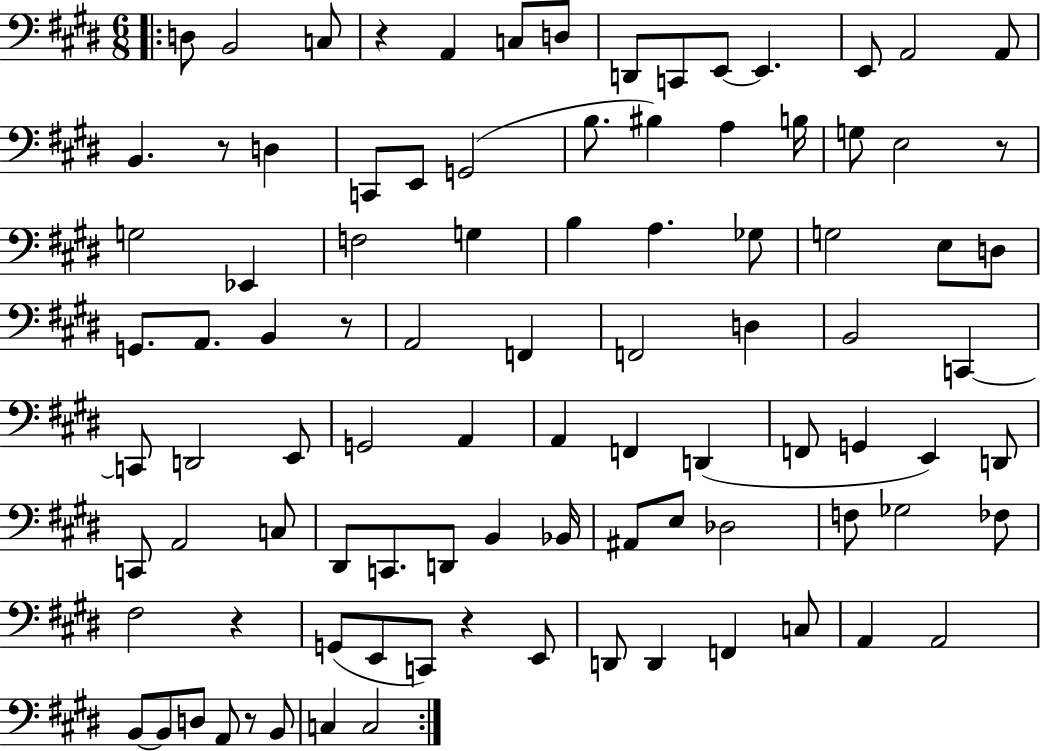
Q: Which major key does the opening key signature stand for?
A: E major